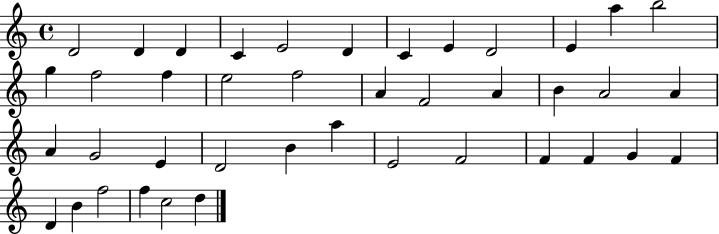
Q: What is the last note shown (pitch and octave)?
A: D5